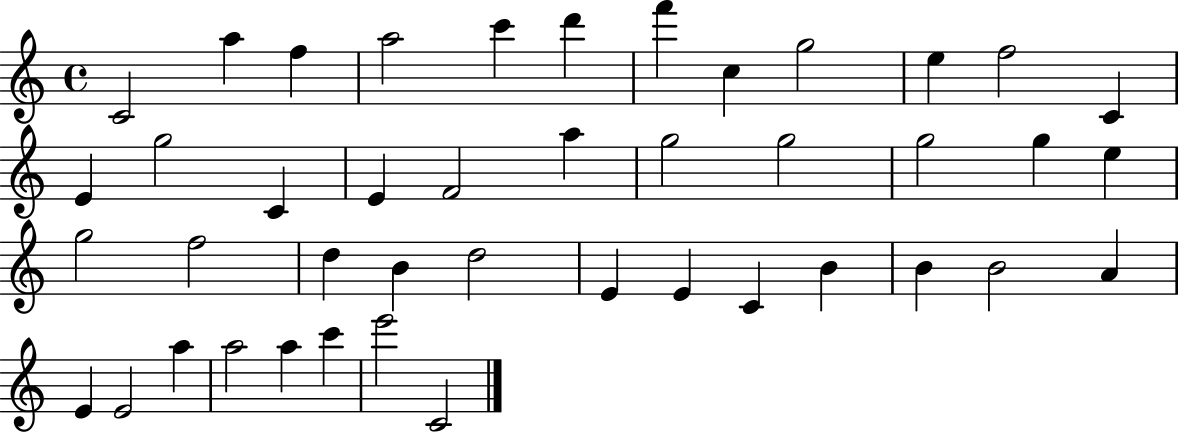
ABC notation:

X:1
T:
M:C
L:1/8
K:C
C4 a2 f2 | a4 c'2 d'2 | f'2 c2 g4 | e2 f4 C2 |
E2 g4 C2 | E2 F4 a2 | g4 g4 | g4 g2 e2 |
g4 f4 | d2 B2 d4 | E2 E2 C2 B2 | B2 B4 A2 |
E2 E4 a2 | a4 a2 c'2 | e'4 C4 |]